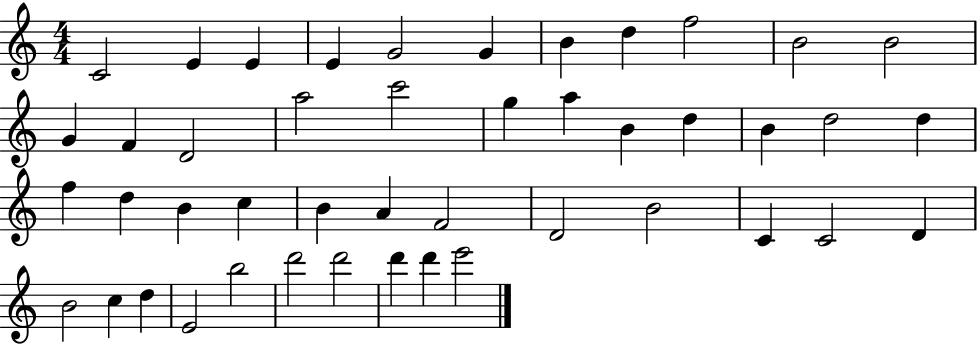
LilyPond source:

{
  \clef treble
  \numericTimeSignature
  \time 4/4
  \key c \major
  c'2 e'4 e'4 | e'4 g'2 g'4 | b'4 d''4 f''2 | b'2 b'2 | \break g'4 f'4 d'2 | a''2 c'''2 | g''4 a''4 b'4 d''4 | b'4 d''2 d''4 | \break f''4 d''4 b'4 c''4 | b'4 a'4 f'2 | d'2 b'2 | c'4 c'2 d'4 | \break b'2 c''4 d''4 | e'2 b''2 | d'''2 d'''2 | d'''4 d'''4 e'''2 | \break \bar "|."
}